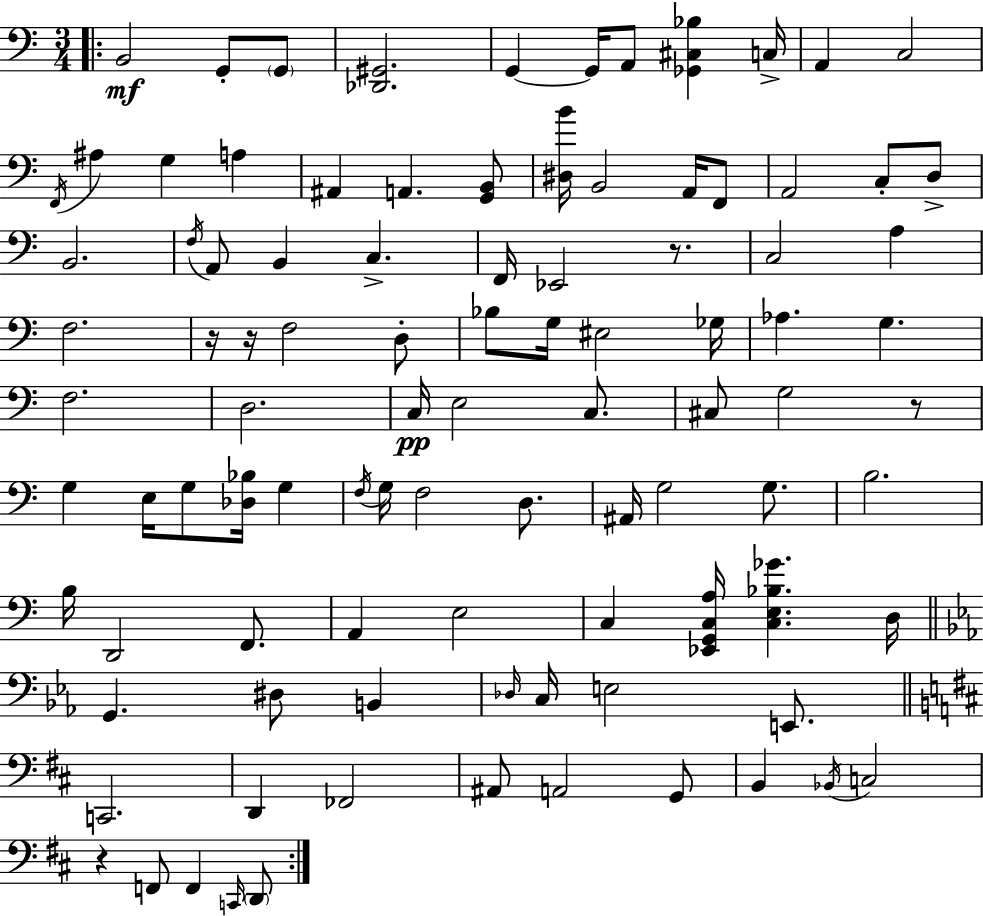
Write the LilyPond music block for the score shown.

{
  \clef bass
  \numericTimeSignature
  \time 3/4
  \key a \minor
  \repeat volta 2 { \bar ".|:" b,2\mf g,8-. \parenthesize g,8 | <des, gis,>2. | g,4~ g,16 a,8 <ges, cis bes>4 c16-> | a,4 c2 | \break \acciaccatura { f,16 } ais4 g4 a4 | ais,4 a,4. <g, b,>8 | <dis b'>16 b,2 a,16 f,8 | a,2 c8-. d8-> | \break b,2. | \acciaccatura { f16 } a,8 b,4 c4.-> | f,16 ees,2 r8. | c2 a4 | \break f2. | r16 r16 f2 d8-. | bes8 g16 eis2 ges16 | aes4. g4. | \break f2. | d2. | c16\pp e2 c8. | cis8 g2 r8 | \break g4 e16 g8 <des bes>16 g4 | \acciaccatura { f16 } g16 f2 d8. | ais,16 g2 g8. | b2. | \break b16 d,2 f,8. | a,4 e2 | c4 <ees, g, c a>16 <c e bes ges'>4. d16 | \bar "||" \break \key ees \major g,4. dis8 b,4 | \grace { des16 } c16 e2 e,8. | \bar "||" \break \key d \major c,2. | d,4 fes,2 | ais,8 a,2 g,8 | b,4 \acciaccatura { bes,16 } c2 | \break r4 f,8 f,4 \grace { c,16 } \parenthesize d,8 | }
}